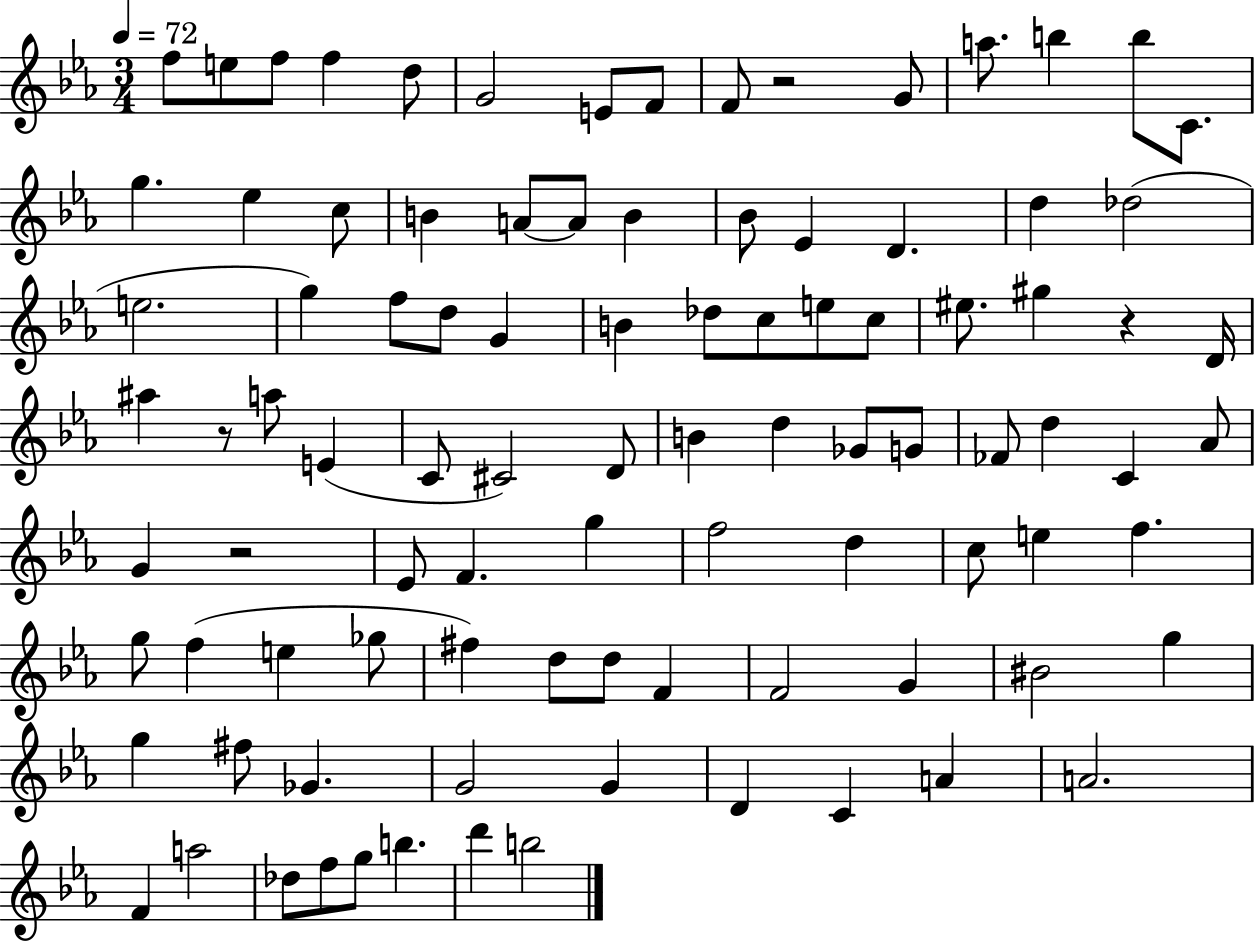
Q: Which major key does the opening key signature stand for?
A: Eb major